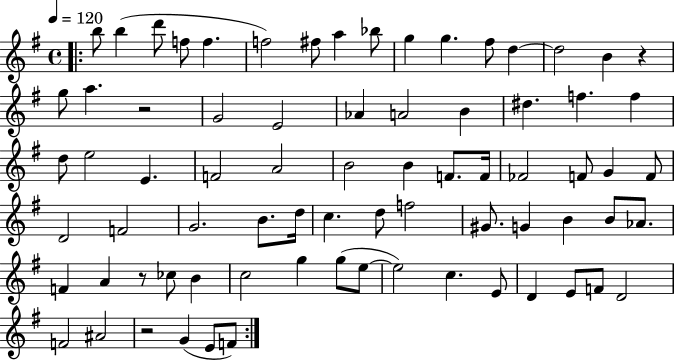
{
  \clef treble
  \time 4/4
  \defaultTimeSignature
  \key g \major
  \tempo 4 = 120
  \repeat volta 2 { \bar ".|:" b''8 b''4( d'''8 f''8 f''4. | f''2) fis''8 a''4 bes''8 | g''4 g''4. fis''8 d''4~ | d''2 b'4 r4 | \break g''8 a''4. r2 | g'2 e'2 | aes'4 a'2 b'4 | dis''4. f''4. f''4 | \break d''8 e''2 e'4. | f'2 a'2 | b'2 b'4 f'8. f'16 | fes'2 f'8 g'4 f'8 | \break d'2 f'2 | g'2. b'8. d''16 | c''4. d''8 f''2 | gis'8. g'4 b'4 b'8 aes'8. | \break f'4 a'4 r8 ces''8 b'4 | c''2 g''4 g''8( e''8~ | e''2) c''4. e'8 | d'4 e'8 f'8 d'2 | \break f'2 ais'2 | r2 g'4( e'8 f'8) | }
}